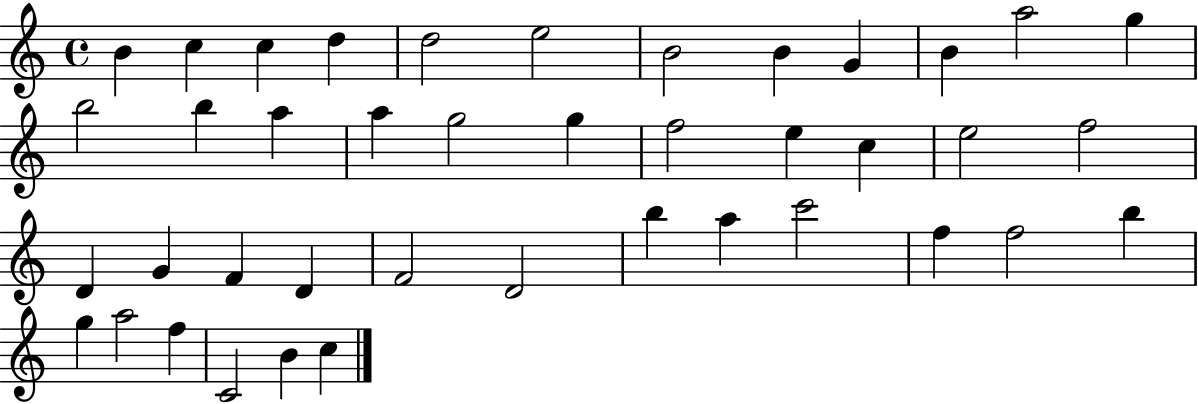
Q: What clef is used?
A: treble